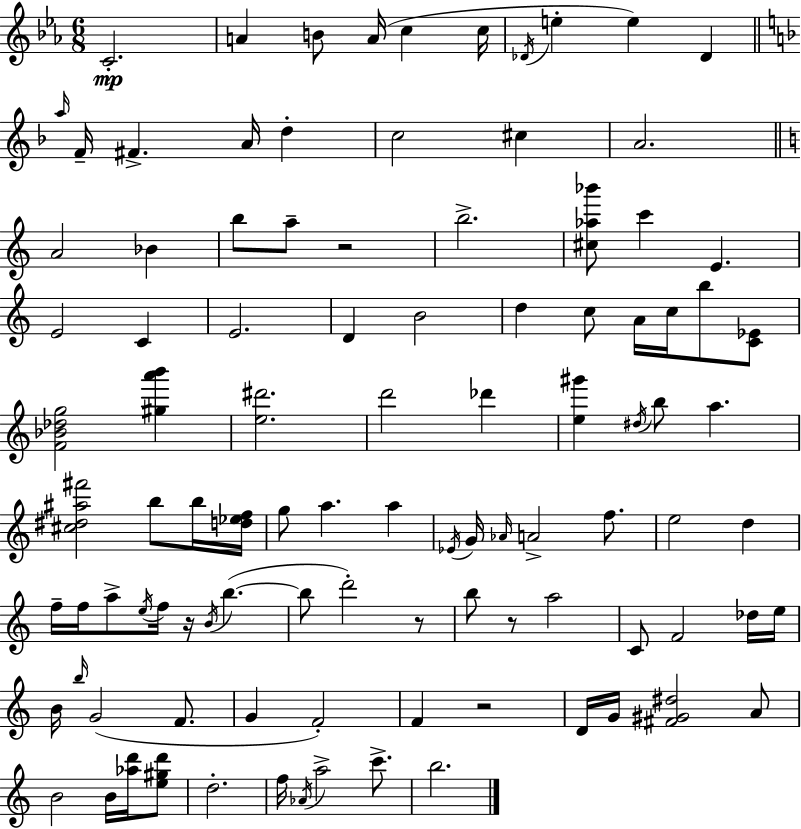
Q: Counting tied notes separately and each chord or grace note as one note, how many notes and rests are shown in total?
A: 101